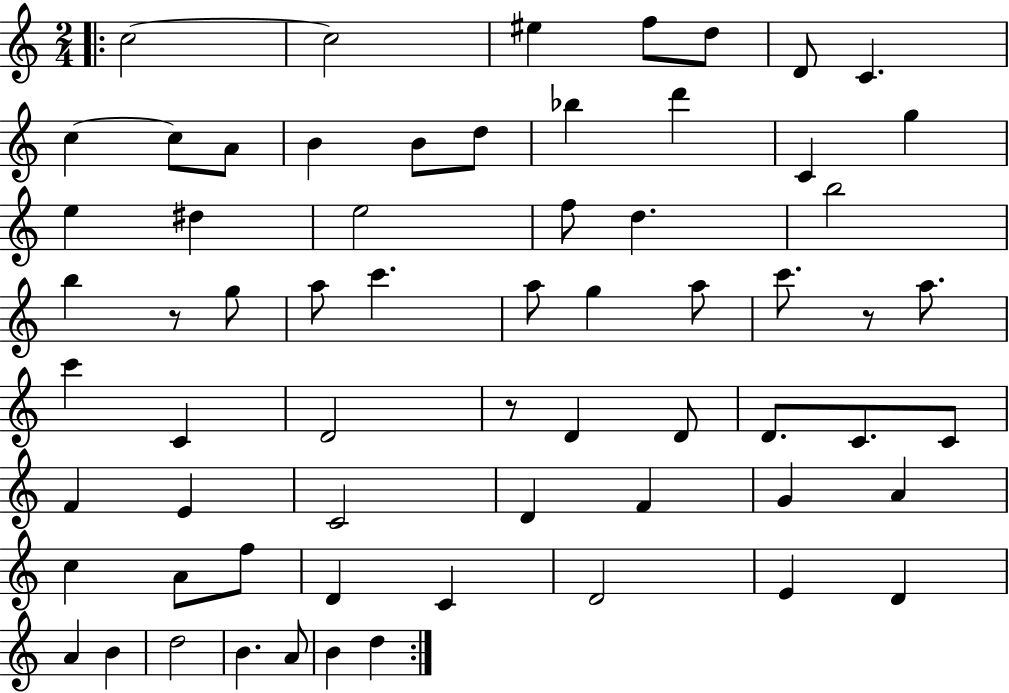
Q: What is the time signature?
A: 2/4